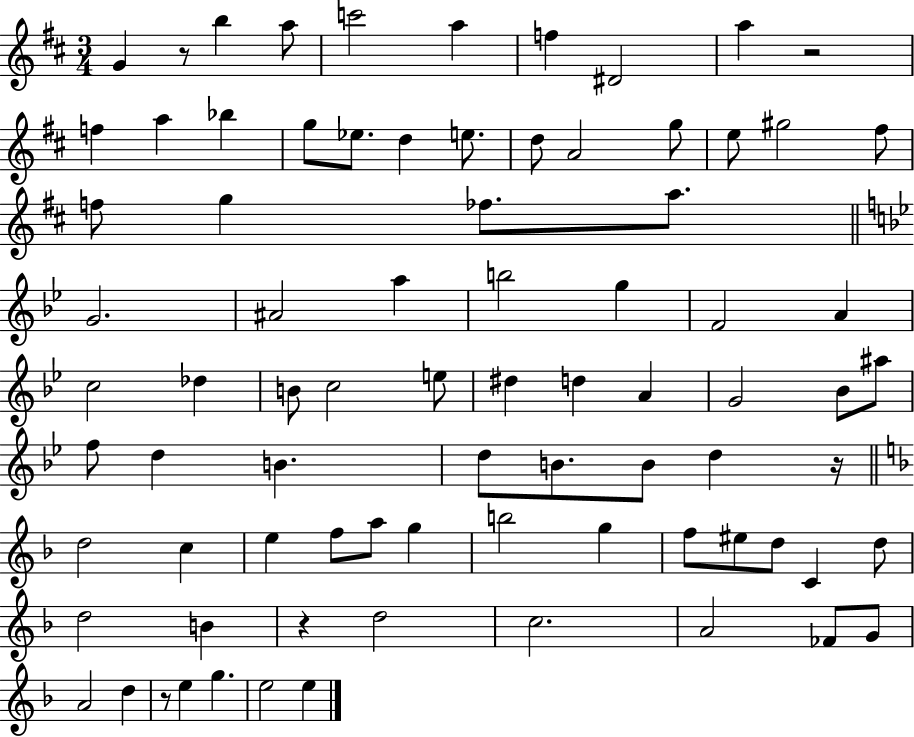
{
  \clef treble
  \numericTimeSignature
  \time 3/4
  \key d \major
  g'4 r8 b''4 a''8 | c'''2 a''4 | f''4 dis'2 | a''4 r2 | \break f''4 a''4 bes''4 | g''8 ees''8. d''4 e''8. | d''8 a'2 g''8 | e''8 gis''2 fis''8 | \break f''8 g''4 fes''8. a''8. | \bar "||" \break \key g \minor g'2. | ais'2 a''4 | b''2 g''4 | f'2 a'4 | \break c''2 des''4 | b'8 c''2 e''8 | dis''4 d''4 a'4 | g'2 bes'8 ais''8 | \break f''8 d''4 b'4. | d''8 b'8. b'8 d''4 r16 | \bar "||" \break \key f \major d''2 c''4 | e''4 f''8 a''8 g''4 | b''2 g''4 | f''8 eis''8 d''8 c'4 d''8 | \break d''2 b'4 | r4 d''2 | c''2. | a'2 fes'8 g'8 | \break a'2 d''4 | r8 e''4 g''4. | e''2 e''4 | \bar "|."
}